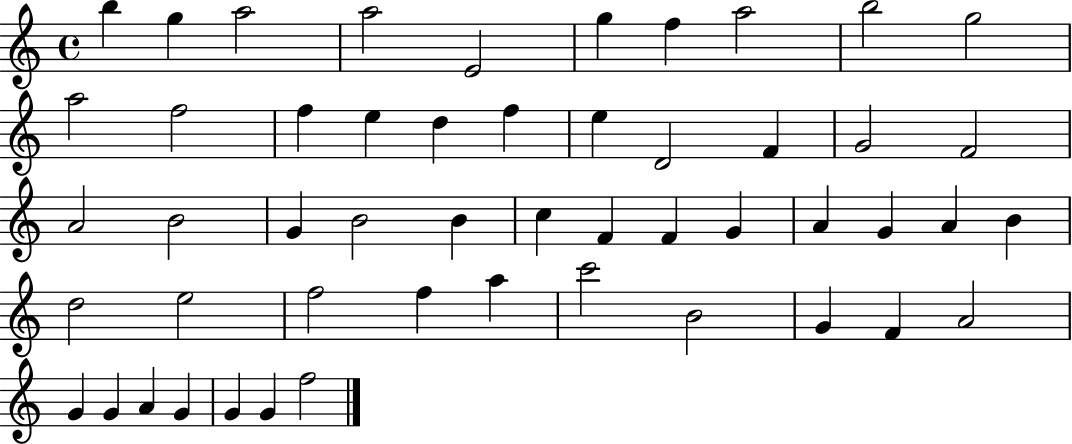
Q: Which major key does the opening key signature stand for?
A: C major